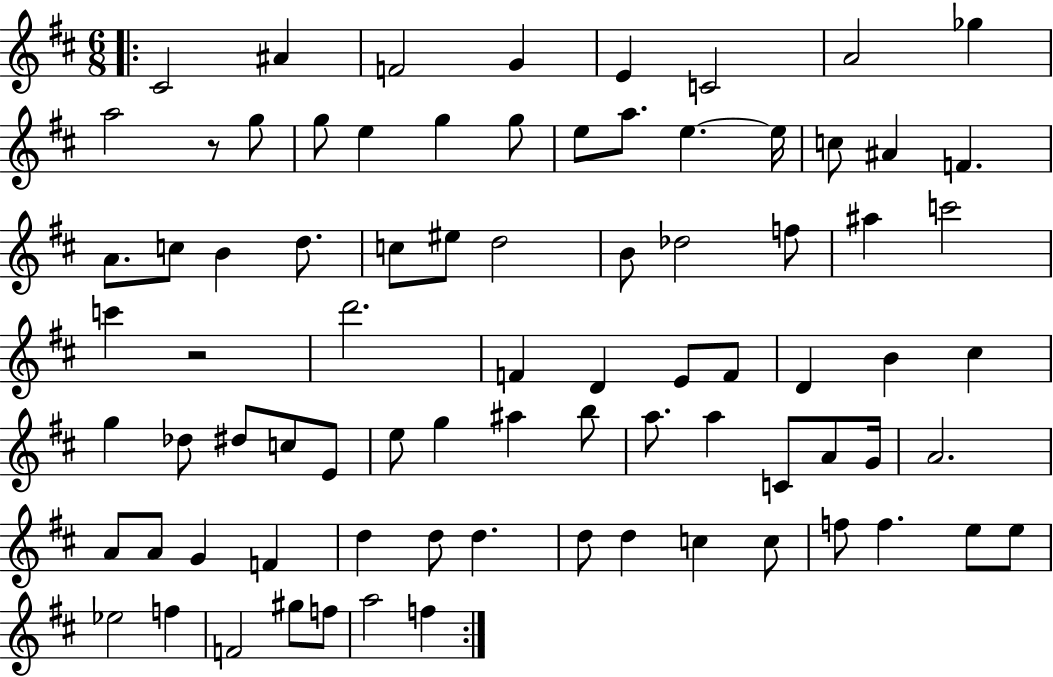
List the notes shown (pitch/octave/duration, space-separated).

C#4/h A#4/q F4/h G4/q E4/q C4/h A4/h Gb5/q A5/h R/e G5/e G5/e E5/q G5/q G5/e E5/e A5/e. E5/q. E5/s C5/e A#4/q F4/q. A4/e. C5/e B4/q D5/e. C5/e E#5/e D5/h B4/e Db5/h F5/e A#5/q C6/h C6/q R/h D6/h. F4/q D4/q E4/e F4/e D4/q B4/q C#5/q G5/q Db5/e D#5/e C5/e E4/e E5/e G5/q A#5/q B5/e A5/e. A5/q C4/e A4/e G4/s A4/h. A4/e A4/e G4/q F4/q D5/q D5/e D5/q. D5/e D5/q C5/q C5/e F5/e F5/q. E5/e E5/e Eb5/h F5/q F4/h G#5/e F5/e A5/h F5/q